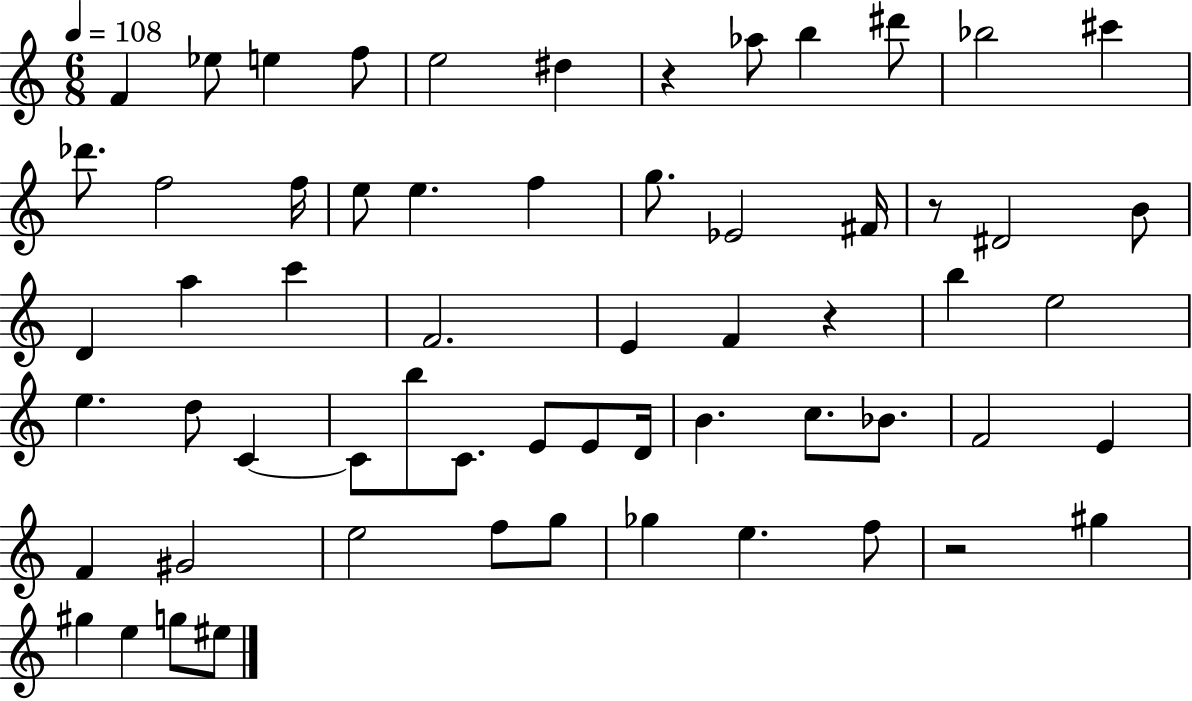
X:1
T:
M:6/8
L:1/8
Q:1/4=108
K:C
F2 _e =e2 f | e4 ^d2 | z2 _a b2 ^d' | _b4 ^c'2 |
_d'3/2 f4 f/2 | e e3 f2 | g3/2 _E4 ^F/2 | z ^D4 B |
D2 a2 c'2 | F6 | E2 F2 z2 | b2 e4 |
e3 d C2- | C b C3/2 E E D/2 | B3 c3/2 _B3/2 | F4 E2 |
F2 ^G4 | e4 f g | _g2 e3 f | z4 ^g2 |
^g2 e2 =g ^e |]